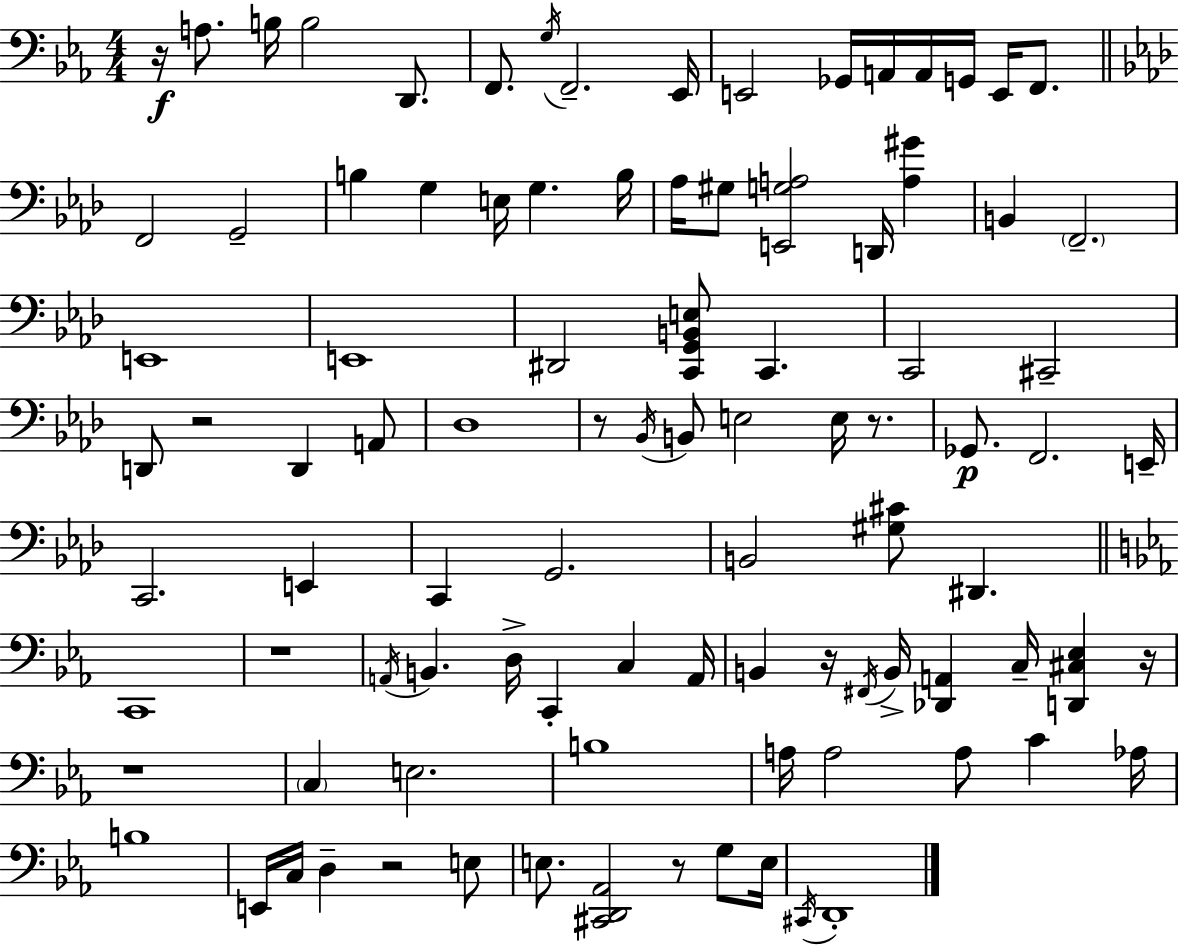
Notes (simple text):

R/s A3/e. B3/s B3/h D2/e. F2/e. {G3/s} F2/h. Eb2/s E2/h Gb2/s A2/s A2/s G2/s E2/s F2/e. F2/h G2/h B3/q G3/q E3/s G3/q. B3/s Ab3/s G#3/e [E2,G3,A3]/h D2/s [A3,G#4]/q B2/q F2/h. E2/w E2/w D#2/h [C2,G2,B2,E3]/e C2/q. C2/h C#2/h D2/e R/h D2/q A2/e Db3/w R/e {Bb2/s} B2/e E3/h E3/s R/e. Gb2/e. F2/h. E2/s C2/h. E2/q C2/q G2/h. B2/h [G#3,C#4]/e D#2/q. C2/w R/w {A2/s} B2/q. D3/s C2/q C3/q A2/s B2/q R/s {F#2/s} B2/s [Db2,A2]/q C3/s [D2,C#3,Eb3]/q R/s R/w C3/q E3/h. B3/w A3/s A3/h A3/e C4/q Ab3/s B3/w E2/s C3/s D3/q R/h E3/e E3/e. [C#2,D2,Ab2]/h R/e G3/e E3/s {C#2/s} D2/w